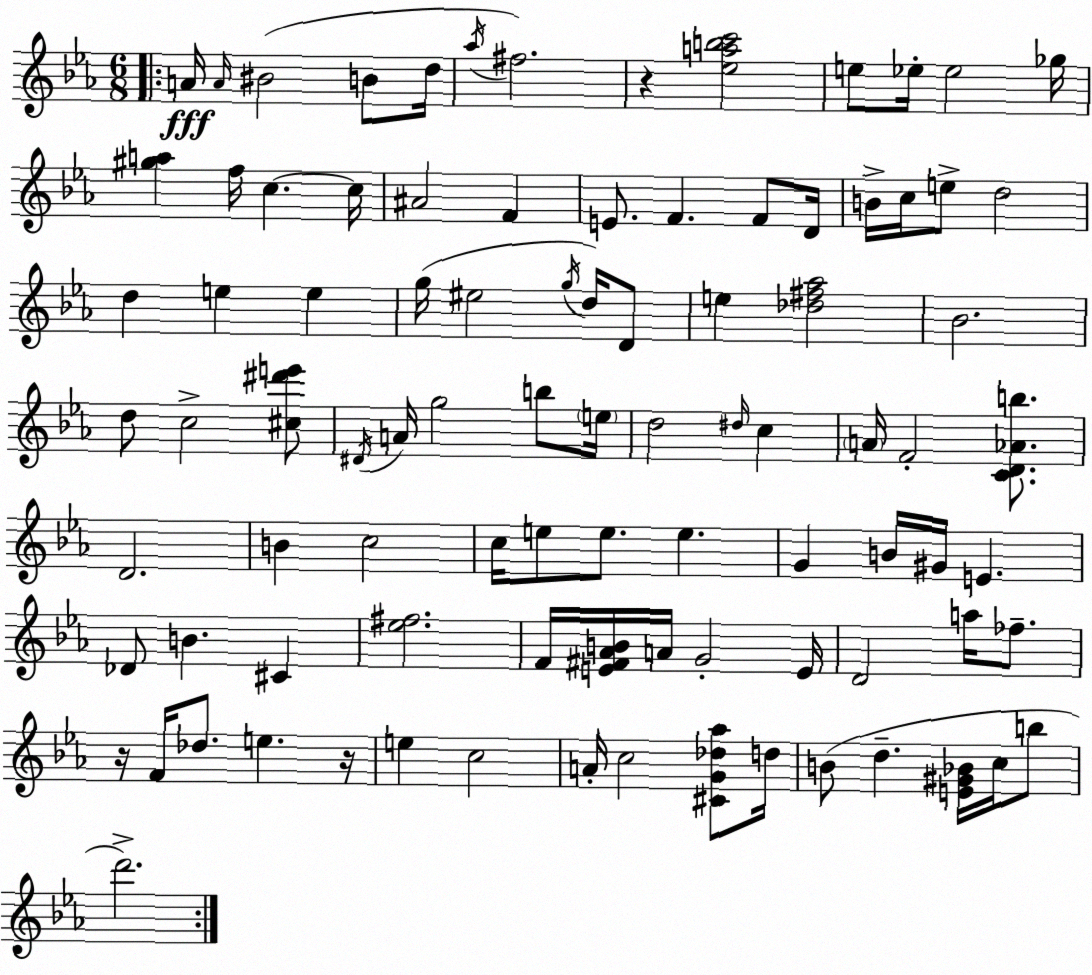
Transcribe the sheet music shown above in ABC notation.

X:1
T:
M:6/8
L:1/8
K:Eb
|: !fff!=A/2 {=A/2} (^B4 =B d/2 | {/a/2} ^f6) | z2 [e=a=bc']4 | =e ._e/2 _e4 _g/2 |
[^g=a]2 f/2 c3- c/2 | ^A4 F2 | =E3/2 F3 F D/2 | !accent!=B/2 c/2 !accent!=e d4 |
d2 =e2 =e2 | (g/2 ^e4 {/g/2} d/2) D | =e2 [_d^fa]4 | B6 |
d !accent!c4 [^c^d'=e'] | {/^D/2} =A/2 g4 =b =e/2 | d4 {^d/2} c2 | =A/2 .F4 [CD_A=b]3/2 |
D6 | =B2 c4 | c/2 =e =e3/2 =e3 | G2 =B/2 ^G/2 =E3 |
_D =B3 ^C2 | [e^f]6 | F/2 [=E^FA=B]/2 =A/2 .G4 =E/2 | D4 =a/2 !tenuto!_f3/2 |
z/2 F/2 _d3/2 =e3 z/2 | =e2 c4 | .=A/2 c4 [^CG_d_a] =d/2 | (=B !tenuto!d3 [=E^G_B]/2 c/2 =b |
!accent!d'6) :|